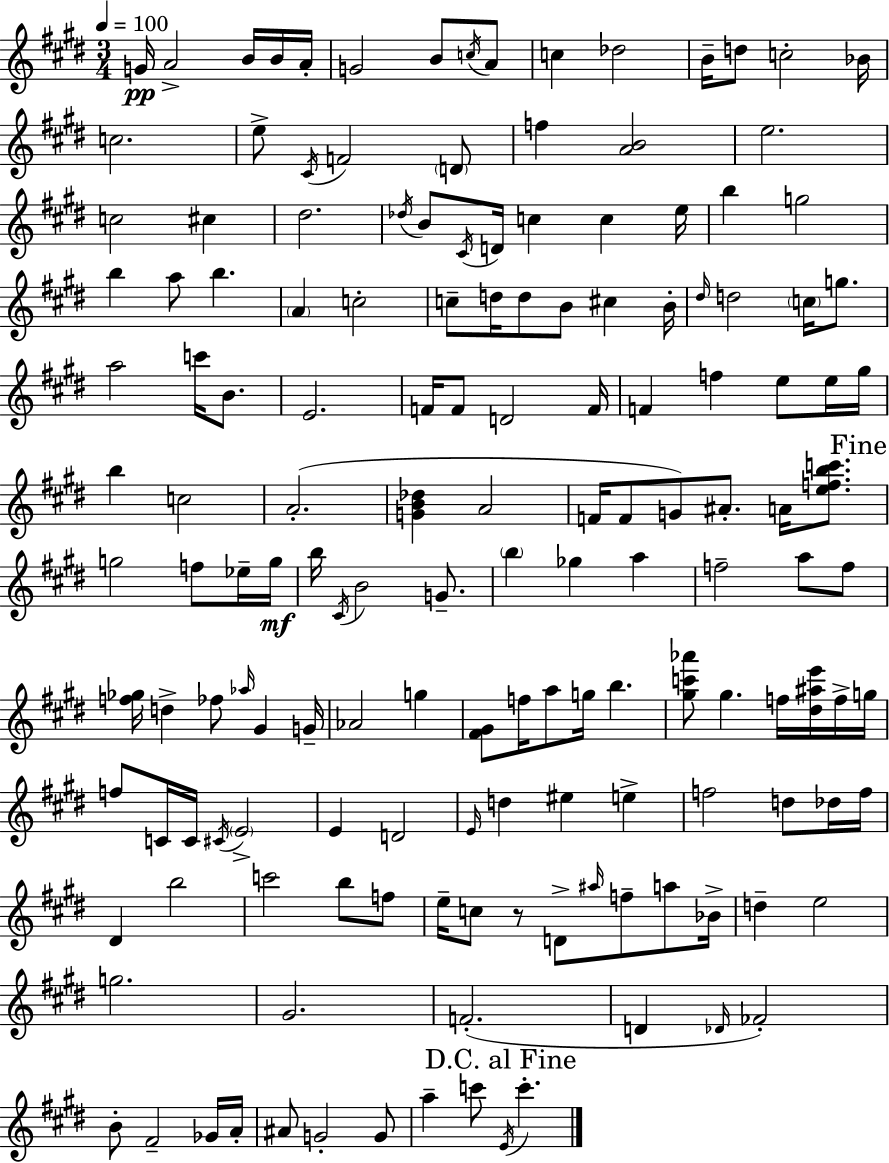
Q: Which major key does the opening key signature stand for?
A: E major